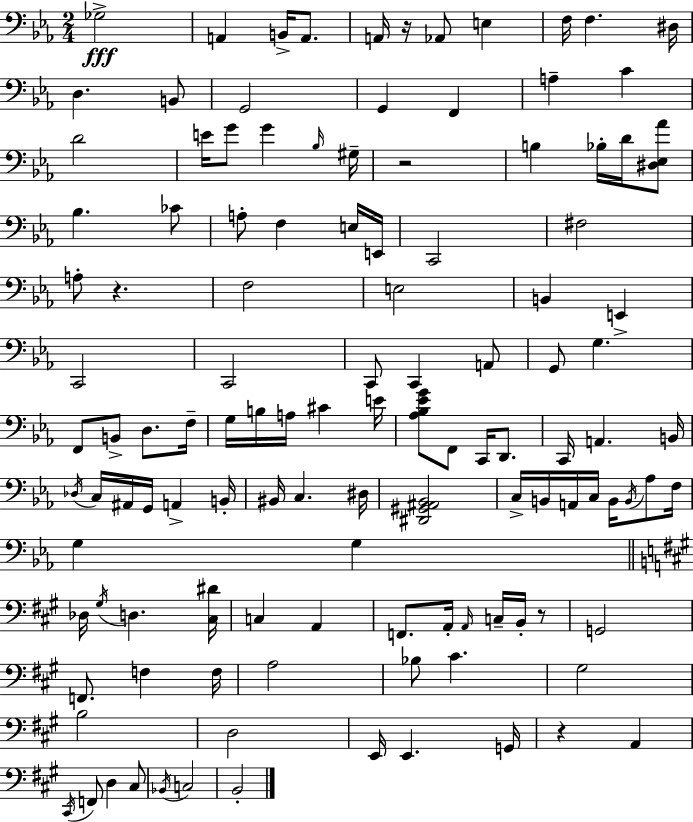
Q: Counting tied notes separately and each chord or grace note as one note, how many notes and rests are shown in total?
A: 120